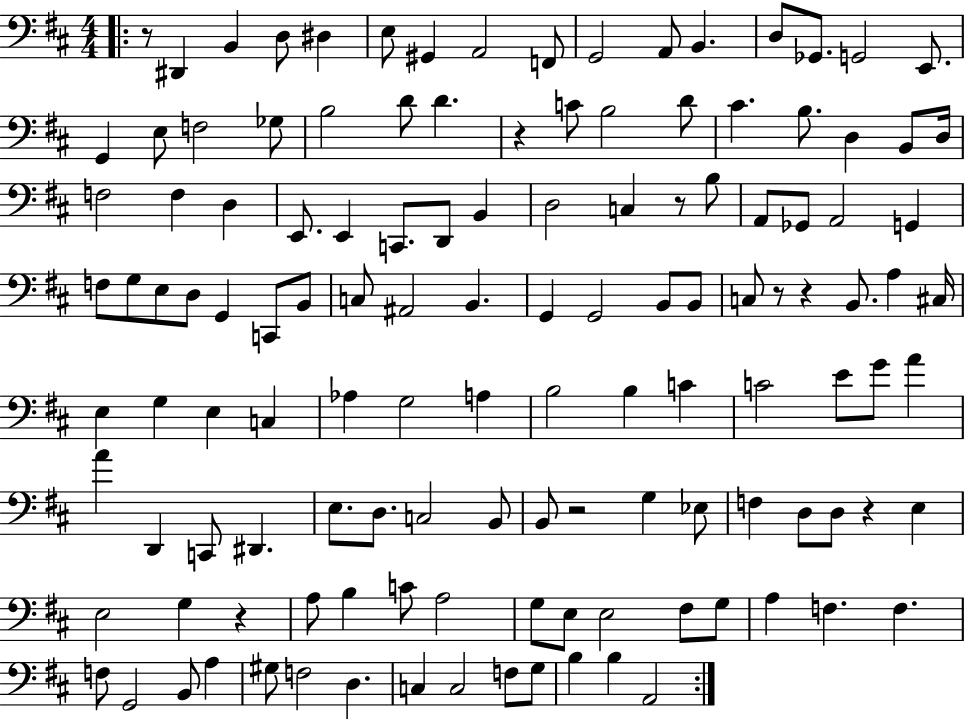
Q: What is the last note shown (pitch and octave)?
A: A2